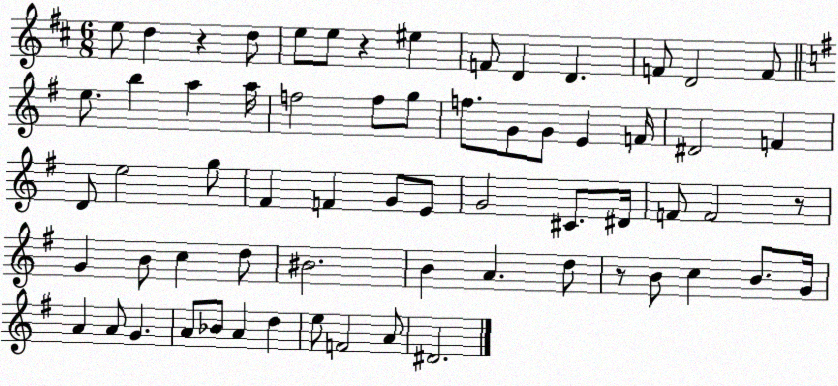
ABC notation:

X:1
T:
M:6/8
L:1/8
K:D
e d2 z2 d | e e z2 ^e2 | =F D2 D3 | =F D4 =F ||
K:Em
e3/2 b2 a2 a/2 | =f4 =f g | =f3/2 G G E2 =F/2 | ^D4 =F2 |
D e4 g | F2 =F2 G E | G4 ^C3/2 ^D/2 | =F =F4 z |
G2 B c2 d | ^B6 | B2 A3 d | z B c2 B3/2 G/2 |
A2 A G3 | A _B A2 d2 | e =F4 A | ^D6 |]